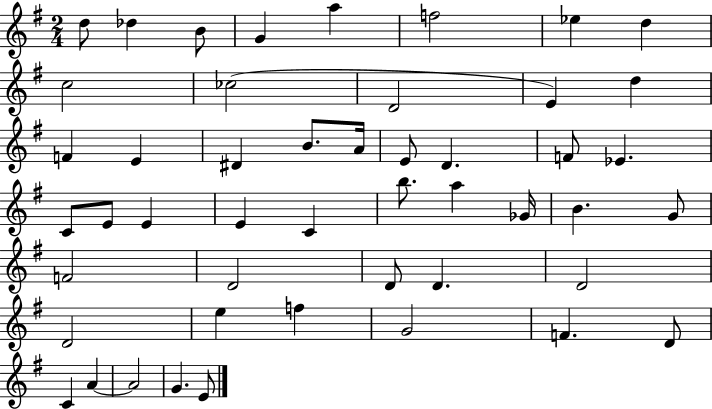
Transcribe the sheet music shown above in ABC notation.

X:1
T:
M:2/4
L:1/8
K:G
d _d2 B | G2 a2 | =f4 | _e2 d2 |
c4 | (_c4 | D4 | E2) d2 |
=F2 E2 | ^D2 B3/2 A/2 | E D3 | =F _E3 |
C E E2 | E2 C2 | b3/2 a2 _G/2 | B3 G |
=F4 | D4 | D D3 | D4 |
D4 | e2 =f2 | G4 | =F3 D |
C2 A2- | A4 | G3 E |]